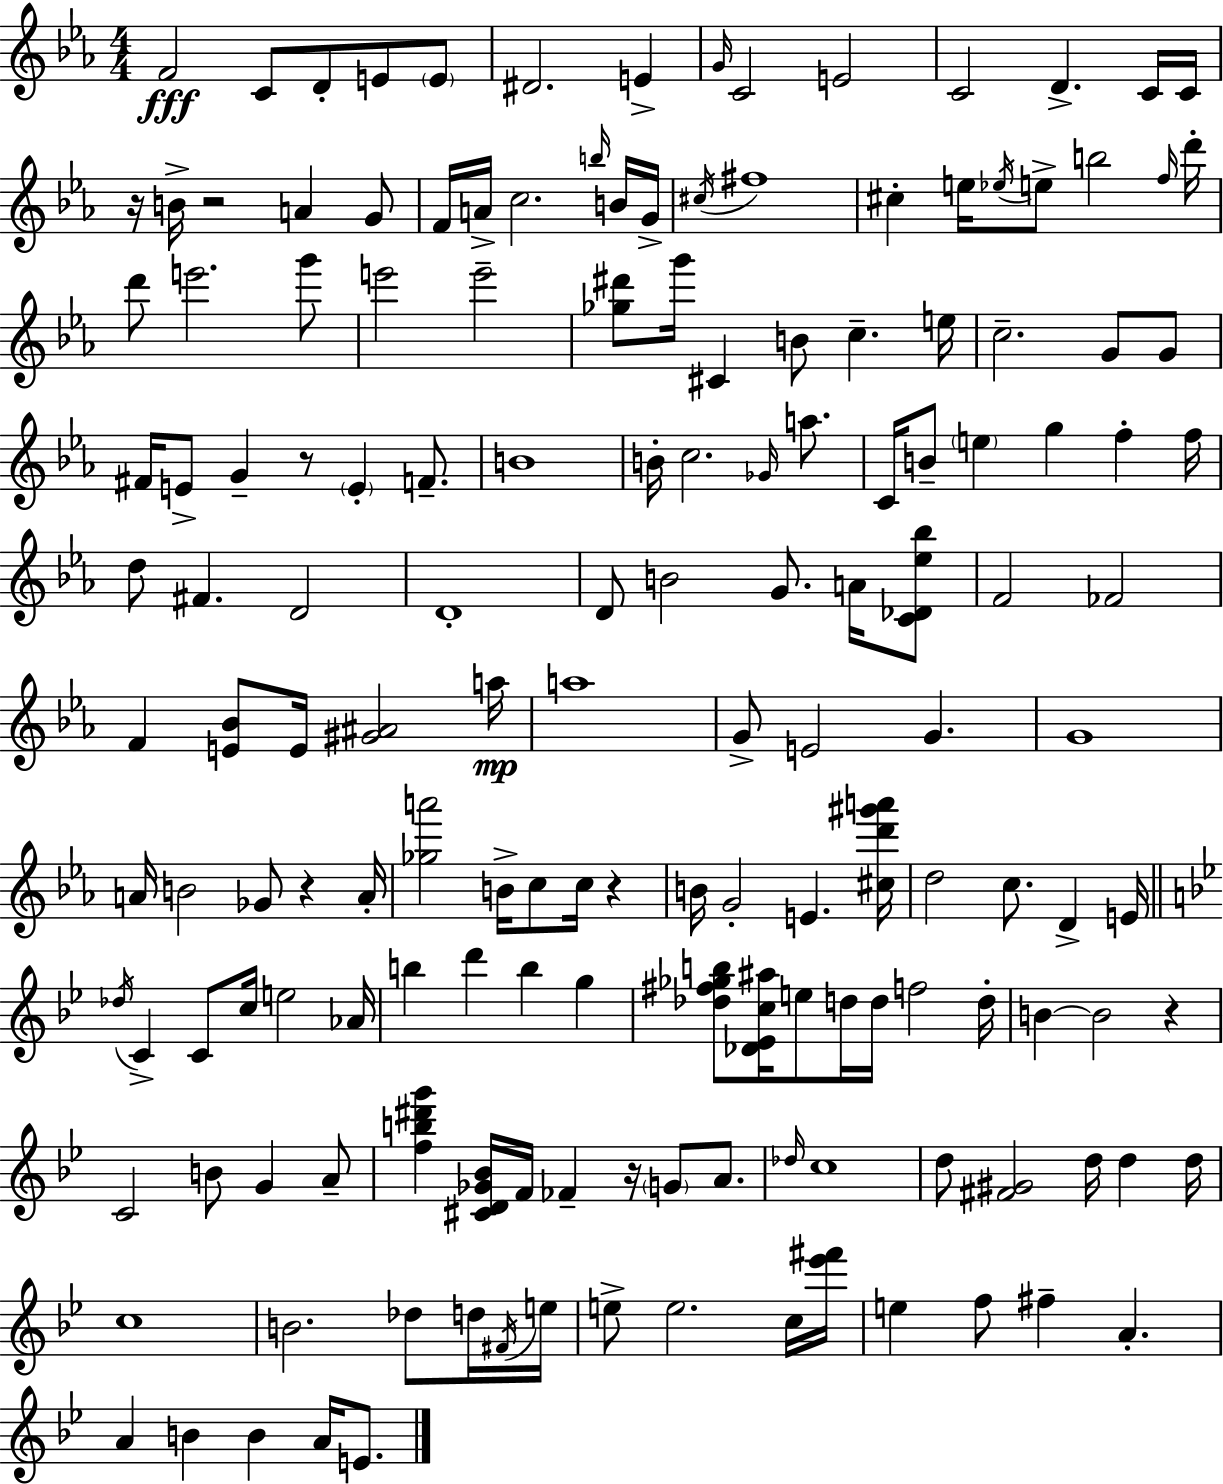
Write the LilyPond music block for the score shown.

{
  \clef treble
  \numericTimeSignature
  \time 4/4
  \key ees \major
  f'2\fff c'8 d'8-. e'8 \parenthesize e'8 | dis'2. e'4-> | \grace { g'16 } c'2 e'2 | c'2 d'4.-> c'16 c'16 | \break r16 b'16-> r2 a'4 g'8 | f'16 a'16-> c''2. \grace { b''16 } b'16 g'16-> | \acciaccatura { cis''16 } fis''1 | cis''4-. e''16 \acciaccatura { ees''16 } e''8-> b''2 \grace { f''16 } d'''16-. | \break d'''8 e'''2. g'''8 | e'''2 e'''2-- | <ges'' dis'''>8 g'''16 cis'4 b'8 c''4.-- e''16 | c''2.-- g'8 g'8 | \break fis'16 e'8-> g'4-- r8 \parenthesize e'4-. f'8.-- | b'1 | b'16-. c''2. \grace { ges'16 } a''8. | c'16 b'8-- \parenthesize e''4 g''4 f''4-. f''16 | \break d''8 fis'4. d'2 | d'1-. | d'8 b'2 g'8. a'16 <c' des' ees'' bes''>8 | f'2 fes'2 | \break f'4 <e' bes'>8 e'16 <gis' ais'>2 a''16\mp | a''1 | g'8-> e'2 g'4. | g'1 | \break a'16 b'2 ges'8 r4 a'16-. | <ges'' a'''>2 b'16-> c''8 c''16 r4 | b'16 g'2-. e'4. <cis'' d''' gis''' a'''>16 | d''2 c''8. d'4-> e'16 | \break \bar "||" \break \key bes \major \acciaccatura { des''16 } c'4-> c'8 c''16 e''2 aes'16 | b''4 d'''4 b''4 g''4 | <des'' fis'' ges'' b''>8 <des' ees' c'' ais''>16 e''8 d''16 d''16 f''2 d''16-. | b'4~ b'2 r4 | \break c'2 b'8 g'4 a'8-- | <f'' b'' dis''' g'''>4 <cis' d' ges' bes'>16 f'16 fes'4-- r16 \parenthesize g'8 a'8. | \grace { des''16 } c''1 | d''8 <fis' gis'>2 d''16 d''4 d''16 | \break c''1 | b'2. des''8 d''16 \acciaccatura { fis'16 } e''16 | e''8-> e''2. c''16 <ees''' fis'''>16 | e''4 f''8 fis''4-- a'4.-. | \break a'4 b'4 b'4 a'16 e'8. | \bar "|."
}